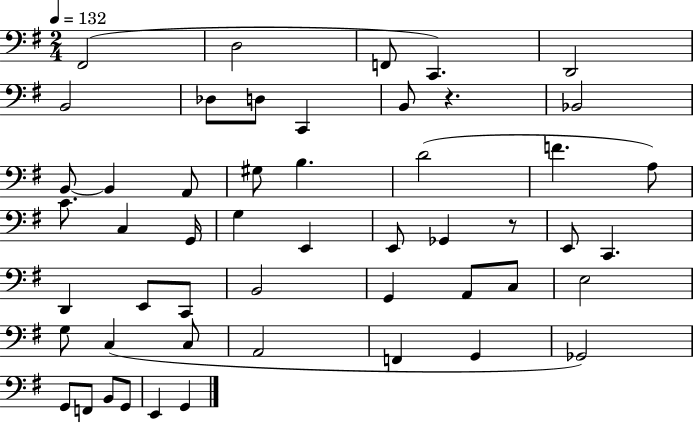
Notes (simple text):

F#2/h D3/h F2/e C2/q. D2/h B2/h Db3/e D3/e C2/q B2/e R/q. Bb2/h B2/e B2/q A2/e G#3/e B3/q. D4/h F4/q. A3/e C4/e. C3/q G2/s G3/q E2/q E2/e Gb2/q R/e E2/e C2/q. D2/q E2/e C2/e B2/h G2/q A2/e C3/e E3/h G3/e C3/q C3/e A2/h F2/q G2/q Gb2/h G2/e F2/e B2/e G2/e E2/q G2/q